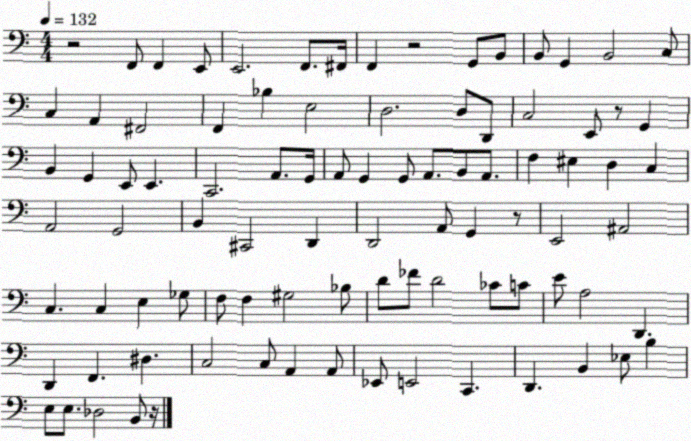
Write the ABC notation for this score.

X:1
T:
M:4/4
L:1/8
Q:1/4=132
K:C clef=bass
z4 F,, F,,2 E,, | E,,6 F,,3/2 ^F,,/2 | F,,2 z4 G,, B,, | B,, G,,2 B,,4 C, |
C,2 A,,2 ^F,,4 | F,,2 _B,2 E,4 | D,6 D, D,, | C,4 E,, z G,,2 |
B,,2 G,,2 E,, E,,3 | C,,6 A,,3/2 G,,/2 | A,, G,,2 G,, A,,3/2 B,, A,,3/2 | F,2 ^E,2 D,2 C,2 |
A,,4 G,,4 | B,,2 ^C,,4 D,,2 | D,,4 A,, G,,2 z | E,,4 ^A,,4 |
C,3 C,2 E,2 _G, | F, F,2 ^G,4 _B, | D _F D4 _C =C | E A,4 D,,3 |
D,,2 F,,3 ^D,3 | C,4 C, A,,2 A,, | _E,, =E,,4 C,,3 | D,,3 B,,2 _E, B,2 |
E, E,3/2 _D,4 B,, z/2 |]